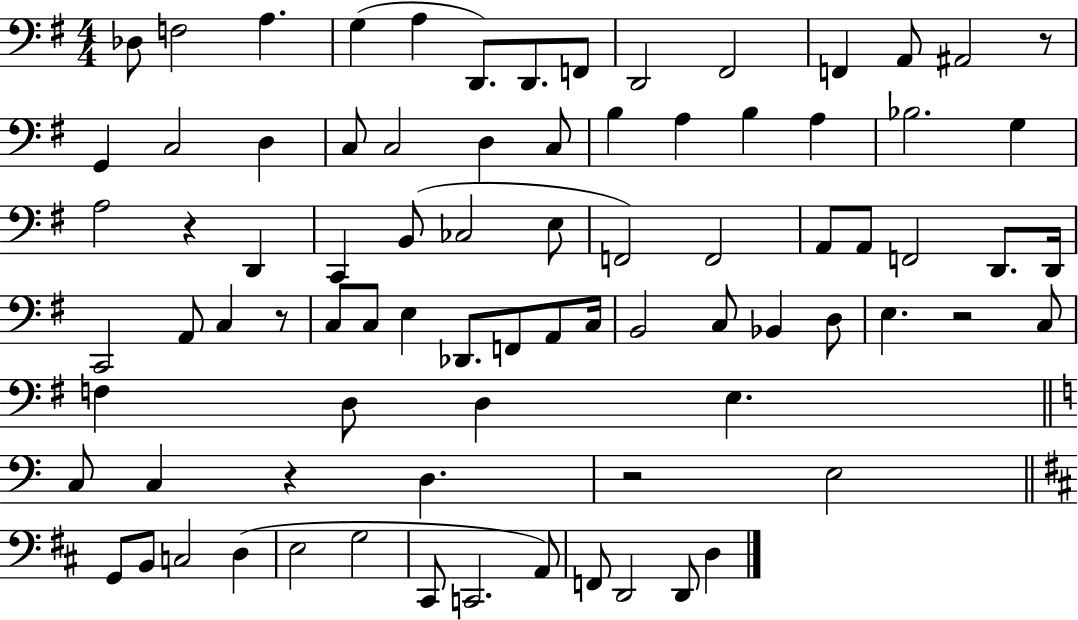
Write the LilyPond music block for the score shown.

{
  \clef bass
  \numericTimeSignature
  \time 4/4
  \key g \major
  des8 f2 a4. | g4( a4 d,8.) d,8. f,8 | d,2 fis,2 | f,4 a,8 ais,2 r8 | \break g,4 c2 d4 | c8 c2 d4 c8 | b4 a4 b4 a4 | bes2. g4 | \break a2 r4 d,4 | c,4 b,8( ces2 e8 | f,2) f,2 | a,8 a,8 f,2 d,8. d,16 | \break c,2 a,8 c4 r8 | c8 c8 e4 des,8. f,8 a,8 c16 | b,2 c8 bes,4 d8 | e4. r2 c8 | \break f4 d8 d4 e4. | \bar "||" \break \key c \major c8 c4 r4 d4. | r2 e2 | \bar "||" \break \key d \major g,8 b,8 c2 d4( | e2 g2 | cis,8 c,2. a,8) | f,8 d,2 d,8 d4 | \break \bar "|."
}